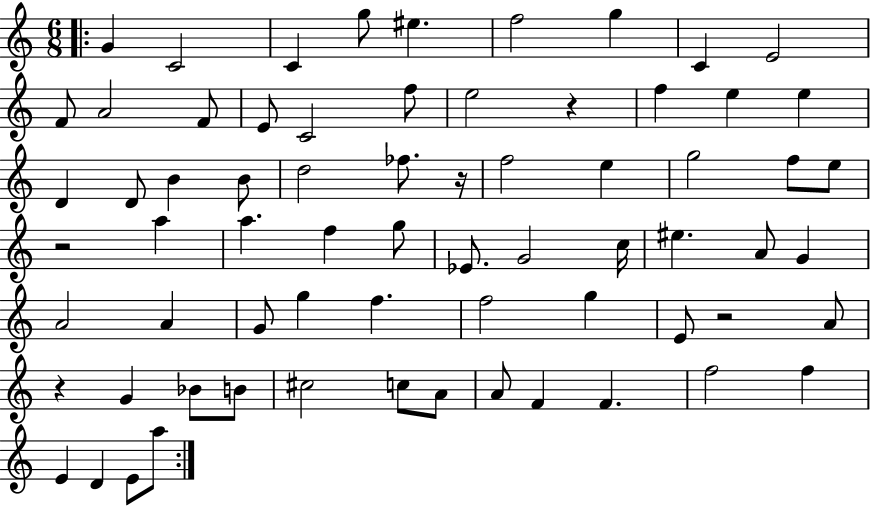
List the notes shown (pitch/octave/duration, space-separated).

G4/q C4/h C4/q G5/e E#5/q. F5/h G5/q C4/q E4/h F4/e A4/h F4/e E4/e C4/h F5/e E5/h R/q F5/q E5/q E5/q D4/q D4/e B4/q B4/e D5/h Fb5/e. R/s F5/h E5/q G5/h F5/e E5/e R/h A5/q A5/q. F5/q G5/e Eb4/e. G4/h C5/s E#5/q. A4/e G4/q A4/h A4/q G4/e G5/q F5/q. F5/h G5/q E4/e R/h A4/e R/q G4/q Bb4/e B4/e C#5/h C5/e A4/e A4/e F4/q F4/q. F5/h F5/q E4/q D4/q E4/e A5/e